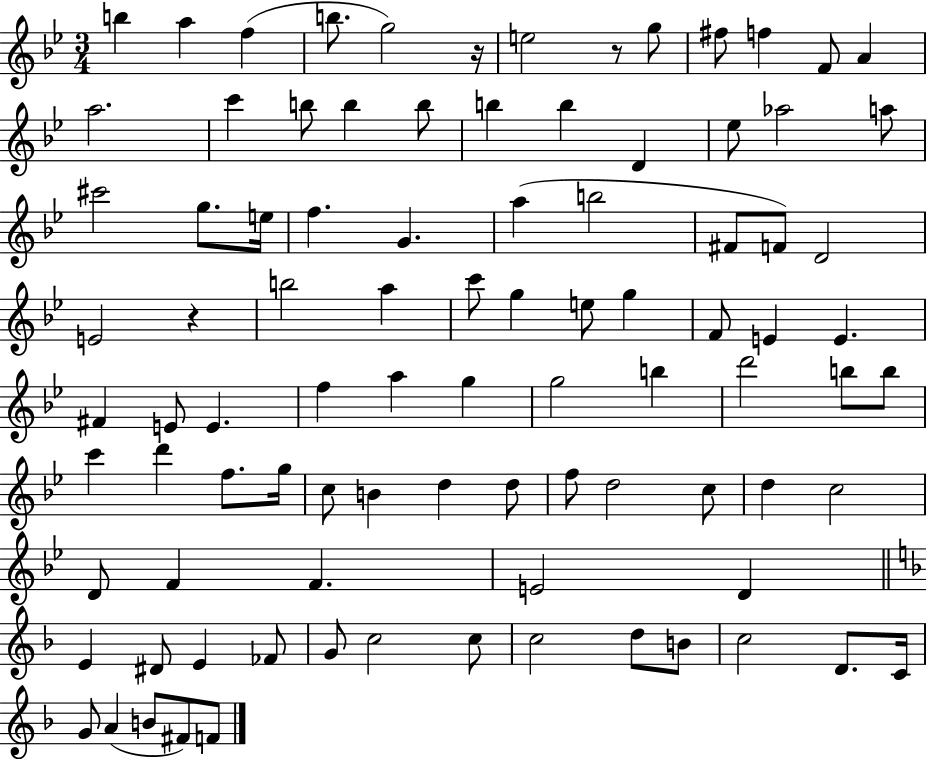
{
  \clef treble
  \numericTimeSignature
  \time 3/4
  \key bes \major
  b''4 a''4 f''4( | b''8. g''2) r16 | e''2 r8 g''8 | fis''8 f''4 f'8 a'4 | \break a''2. | c'''4 b''8 b''4 b''8 | b''4 b''4 d'4 | ees''8 aes''2 a''8 | \break cis'''2 g''8. e''16 | f''4. g'4. | a''4( b''2 | fis'8 f'8) d'2 | \break e'2 r4 | b''2 a''4 | c'''8 g''4 e''8 g''4 | f'8 e'4 e'4. | \break fis'4 e'8 e'4. | f''4 a''4 g''4 | g''2 b''4 | d'''2 b''8 b''8 | \break c'''4 d'''4 f''8. g''16 | c''8 b'4 d''4 d''8 | f''8 d''2 c''8 | d''4 c''2 | \break d'8 f'4 f'4. | e'2 d'4 | \bar "||" \break \key f \major e'4 dis'8 e'4 fes'8 | g'8 c''2 c''8 | c''2 d''8 b'8 | c''2 d'8. c'16 | \break g'8 a'4( b'8 fis'8) f'8 | \bar "|."
}